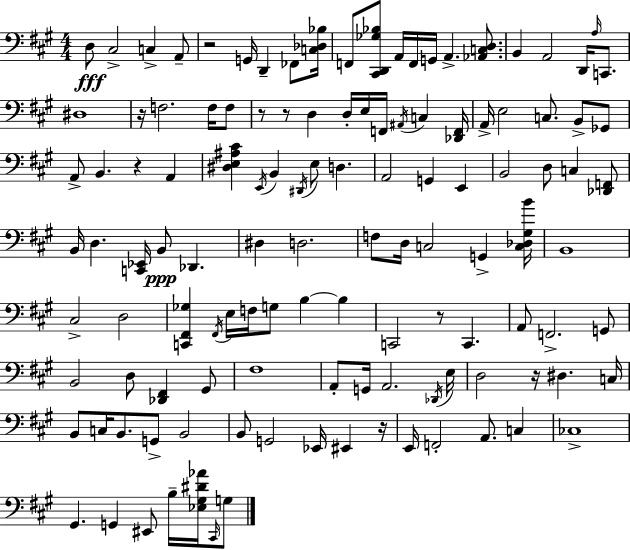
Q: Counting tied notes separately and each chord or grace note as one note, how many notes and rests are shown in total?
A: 121